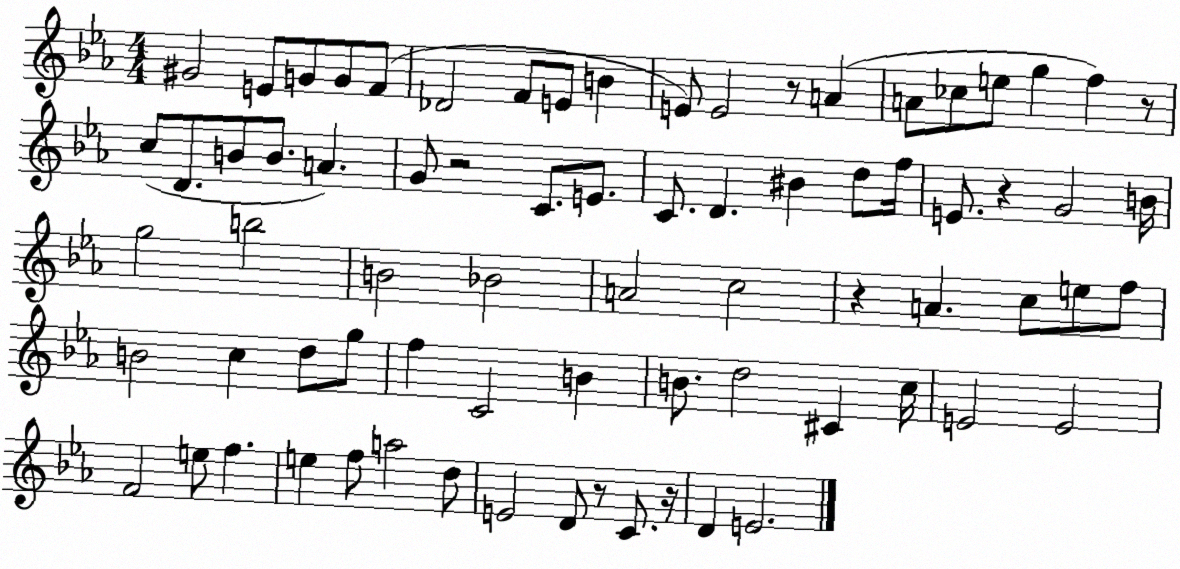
X:1
T:
M:4/4
L:1/8
K:Eb
^G4 =E =G =G (F | _D4 F =E =B2 | =E) =E4 z (=A2 | =A _c =e g2 f2) z |
(c D3/2 =B =B3/2 =A3) | G z4 C3/2 =E3/2 | C3/2 D3 ^B2 d f/2 | =E3/2 z2 G4 =B/2 |
g4 =b4 | =B4 _B4 | =A4 c4 | z2 =A3 c =e f |
=B4 c2 d g | f2 C4 =B2 | =B3/2 d4 ^C2 =c/2 | =E4 =E4 |
F4 =e f3 | =e2 f =a4 d | =E4 D z C3/2 z/2 | D2 =E6 |]